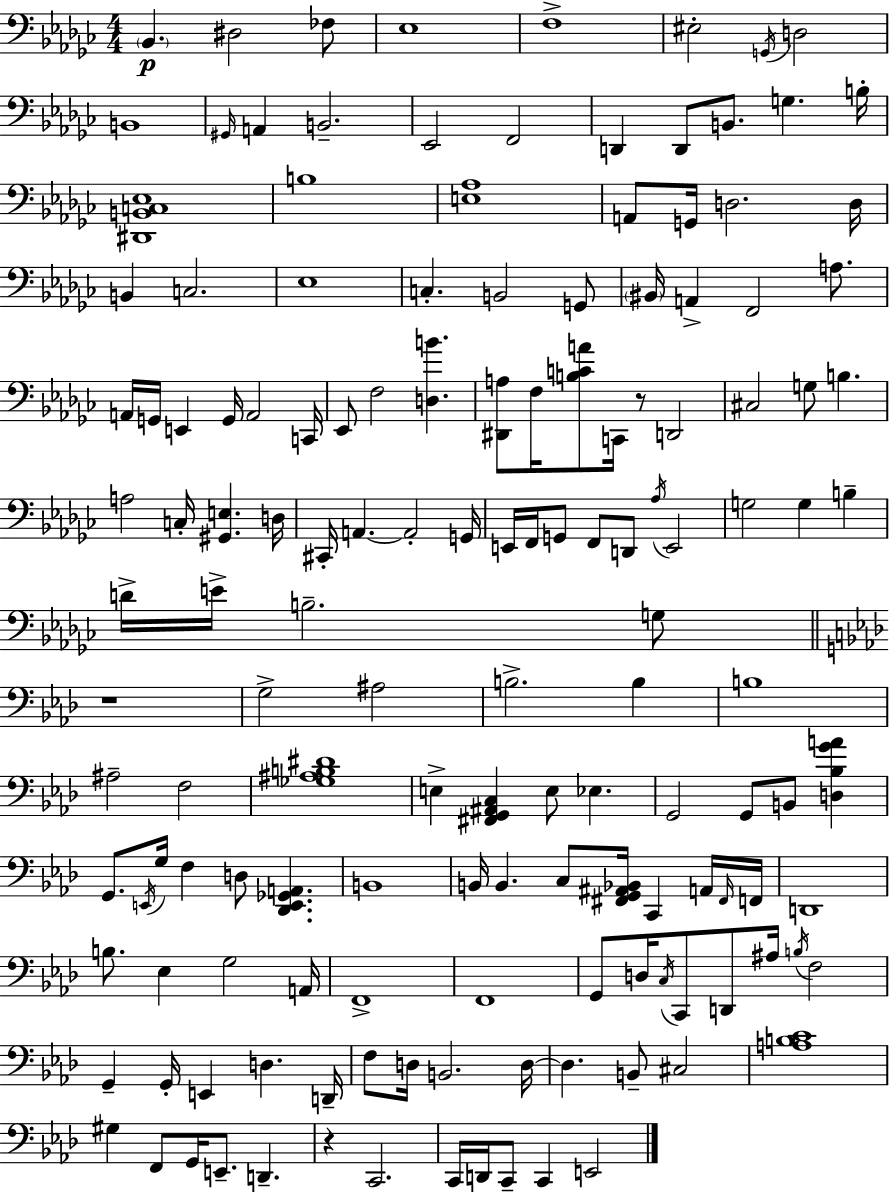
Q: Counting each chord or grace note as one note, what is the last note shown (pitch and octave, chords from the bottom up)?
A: E2